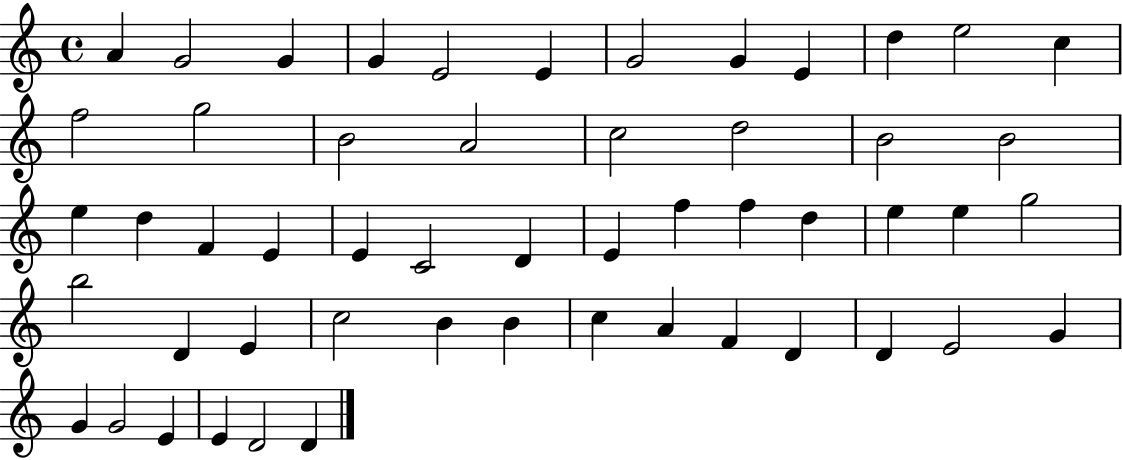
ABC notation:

X:1
T:
M:C
L:1/8
K:C
A2 G4 G2 | G2 E4 E2 | G4 G2 E2 | d2 e4 c2 |
f4 g4 | B4 A4 | c4 d4 | B4 B4 |
e2 d2 F2 E2 | E2 C4 D2 | E2 f2 f2 d2 | e2 e2 g4 |
b4 D2 E2 | c4 B2 B2 | c2 A2 F2 D2 | D2 E4 G2 |
G2 G4 E2 | E2 D4 D2 |]